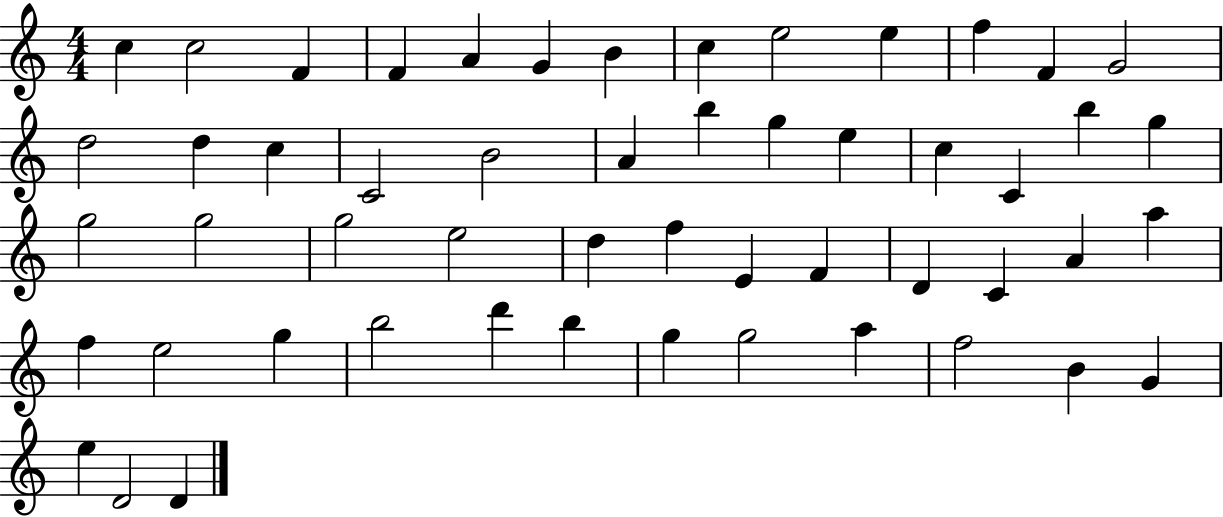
{
  \clef treble
  \numericTimeSignature
  \time 4/4
  \key c \major
  c''4 c''2 f'4 | f'4 a'4 g'4 b'4 | c''4 e''2 e''4 | f''4 f'4 g'2 | \break d''2 d''4 c''4 | c'2 b'2 | a'4 b''4 g''4 e''4 | c''4 c'4 b''4 g''4 | \break g''2 g''2 | g''2 e''2 | d''4 f''4 e'4 f'4 | d'4 c'4 a'4 a''4 | \break f''4 e''2 g''4 | b''2 d'''4 b''4 | g''4 g''2 a''4 | f''2 b'4 g'4 | \break e''4 d'2 d'4 | \bar "|."
}